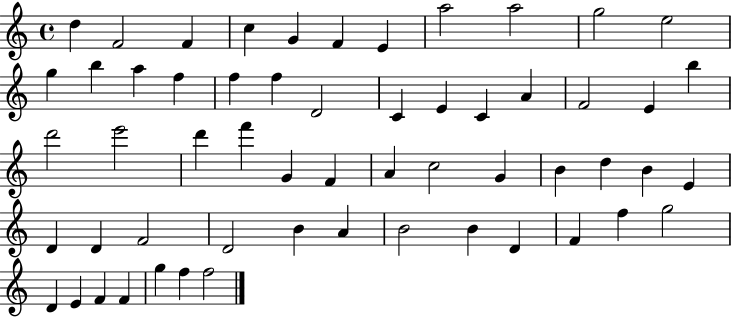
X:1
T:
M:C
L:1/8
K:C
d2 F4 F2 | c2 G2 F2 E2 | a4 a4 | g4 e4 |
g2 b2 a2 f2 | f2 f2 D4 | C2 E2 C2 A2 | F4 E2 b2 |
d'4 e'4 | d'2 f'2 G2 F2 | A2 c4 G2 | B2 d2 B2 E2 |
D2 D2 F4 | D4 B2 A2 | B4 B2 D2 | F2 f2 g4 |
D2 E2 F2 F2 | g2 f2 f4 |]